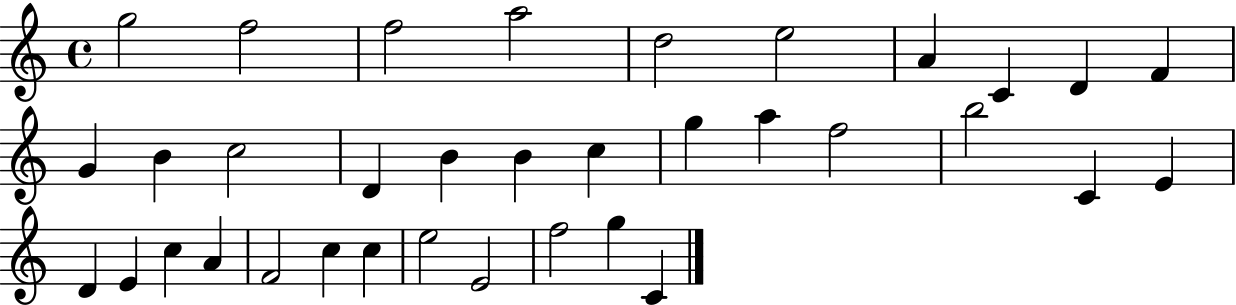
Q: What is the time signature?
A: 4/4